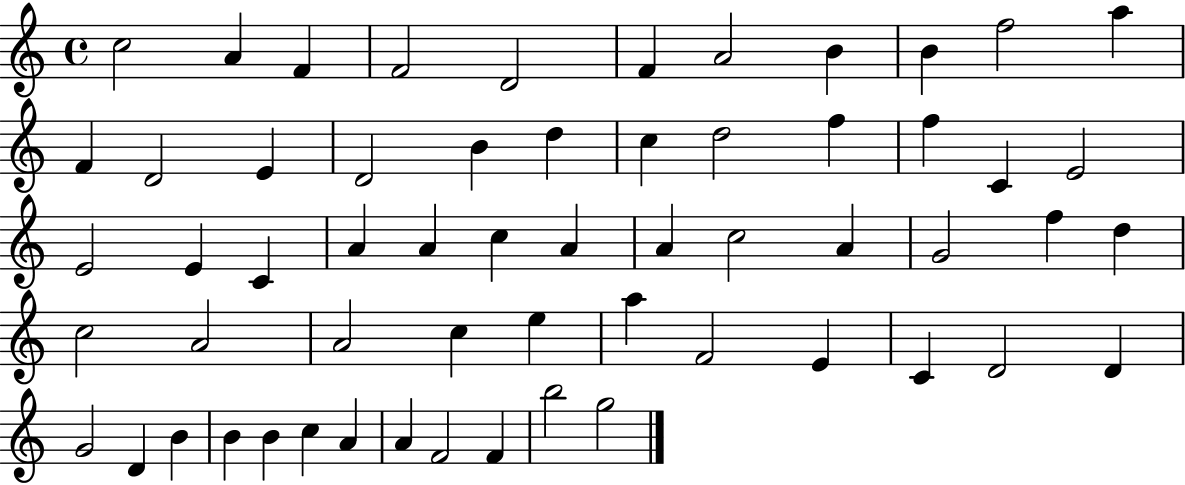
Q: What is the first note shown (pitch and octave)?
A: C5